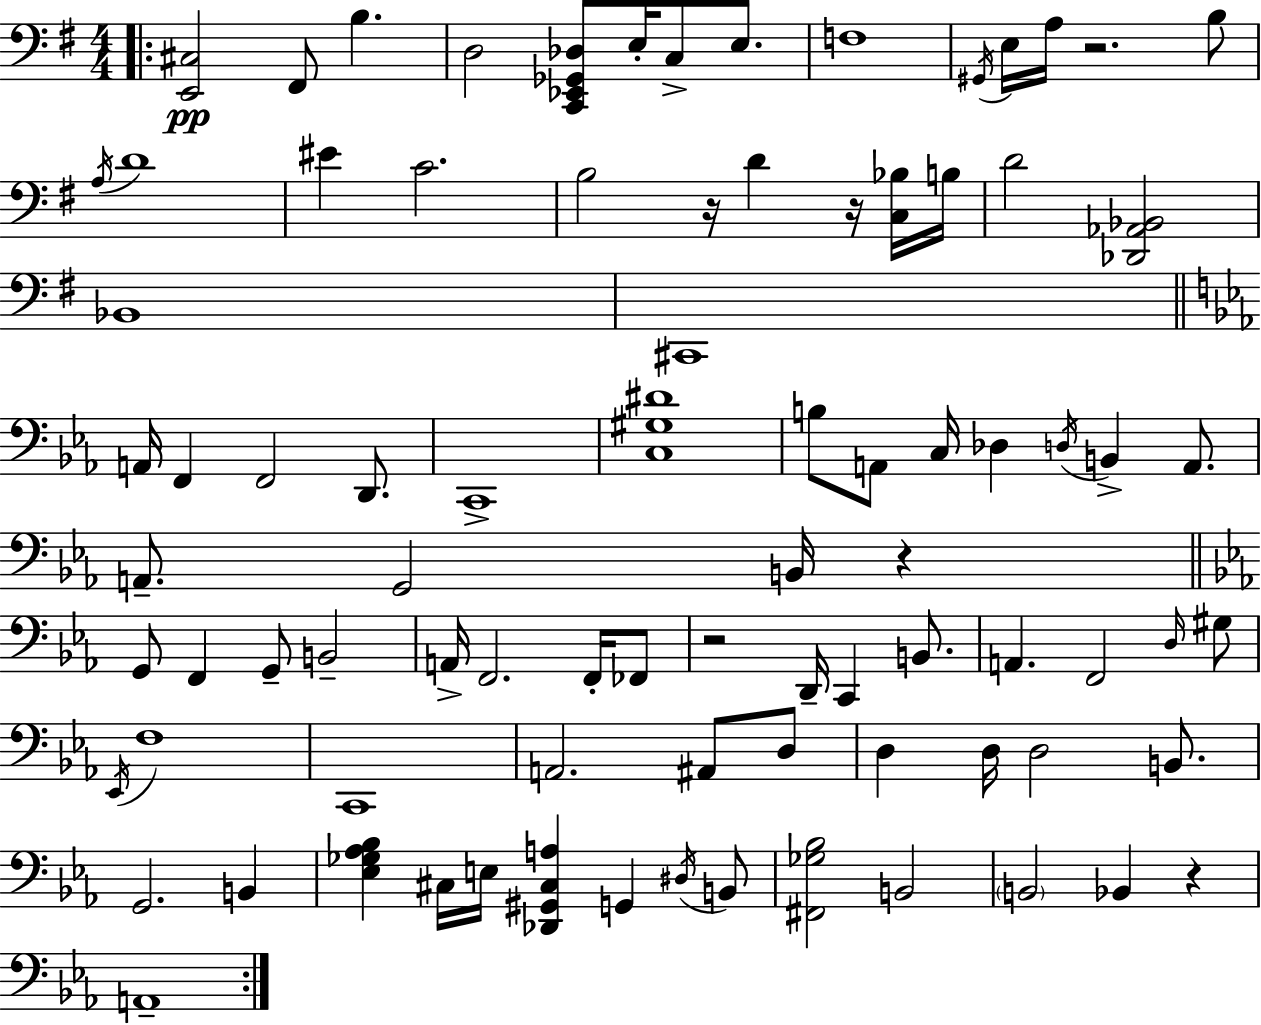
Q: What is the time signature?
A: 4/4